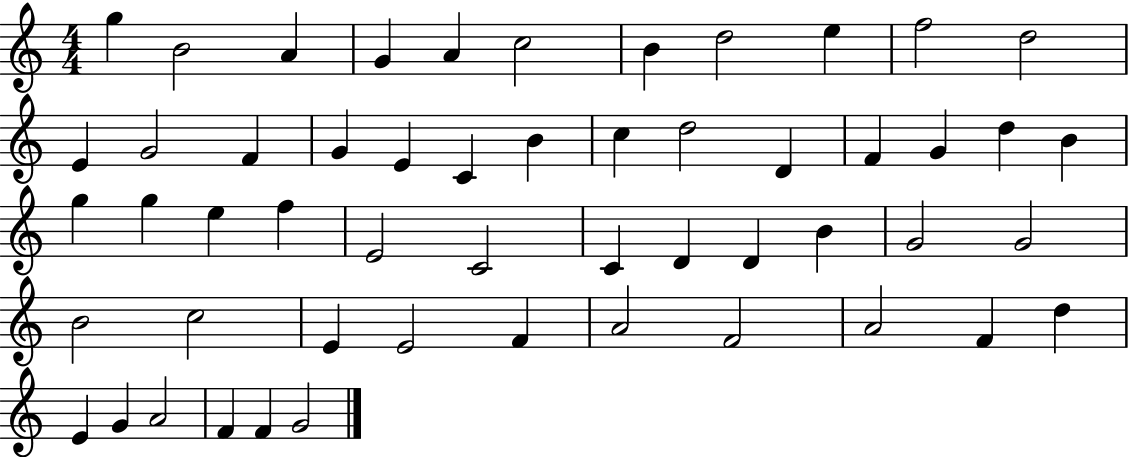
X:1
T:
M:4/4
L:1/8
K:C
g2 B4 A2 | G2 A2 c4 | B2 d4 e2 | f4 d4 |
E2 G4 F2 | G2 E2 C2 B2 | c2 d4 D2 | F2 G2 d2 B2 |
g2 g2 e2 f2 | E4 C4 | C2 D2 D2 B2 | G4 G4 |
B4 c4 | E2 E4 F2 | A4 F4 | A4 F2 d2 |
E2 G2 A4 | F2 F2 G4 |]